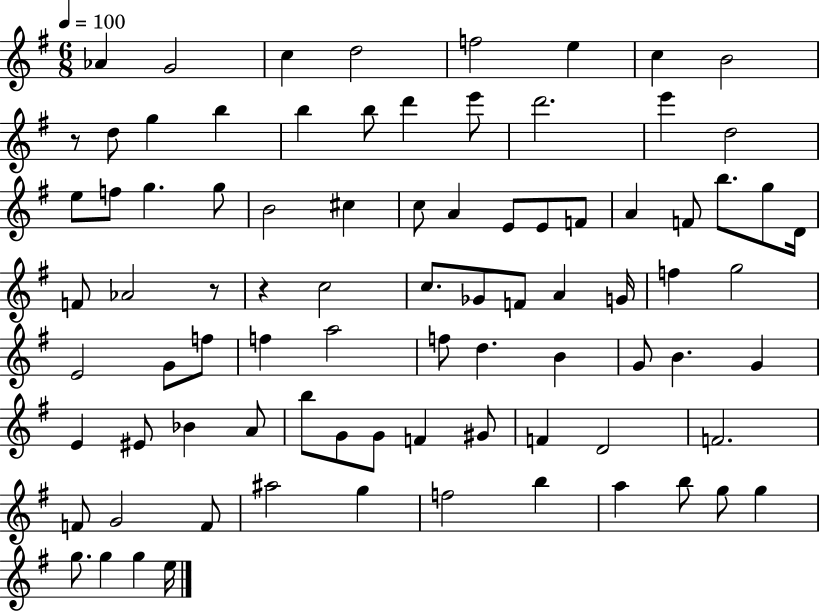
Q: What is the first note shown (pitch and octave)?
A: Ab4